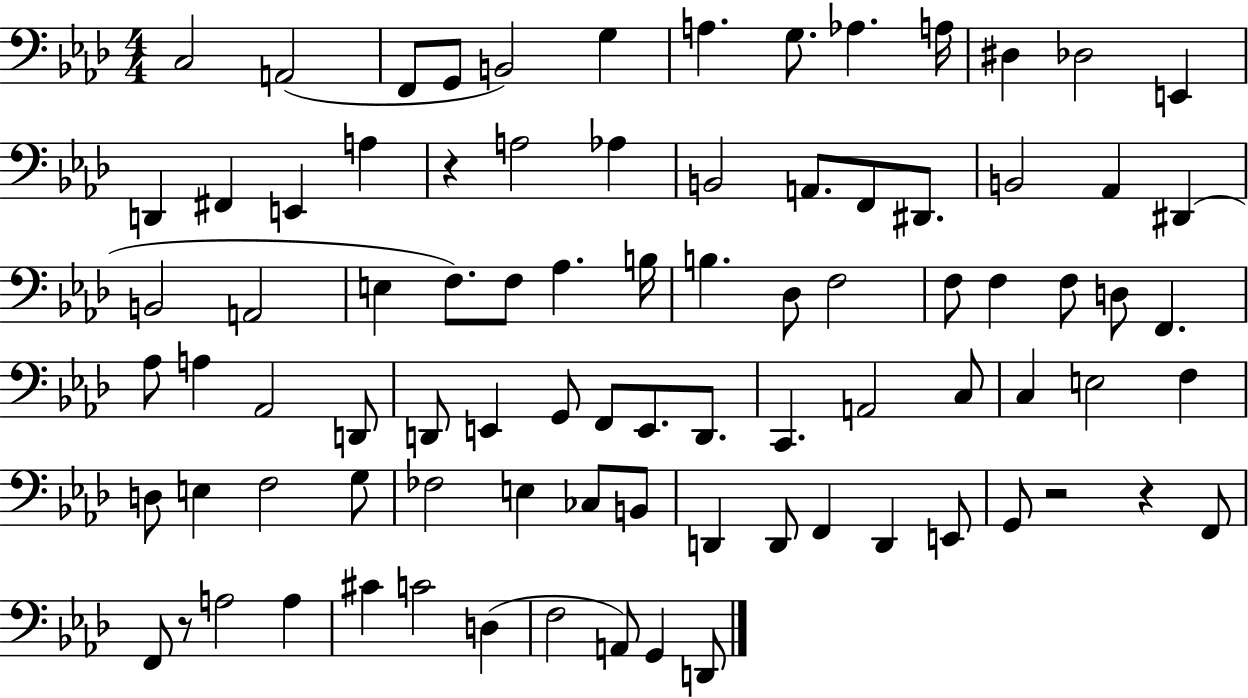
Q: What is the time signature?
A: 4/4